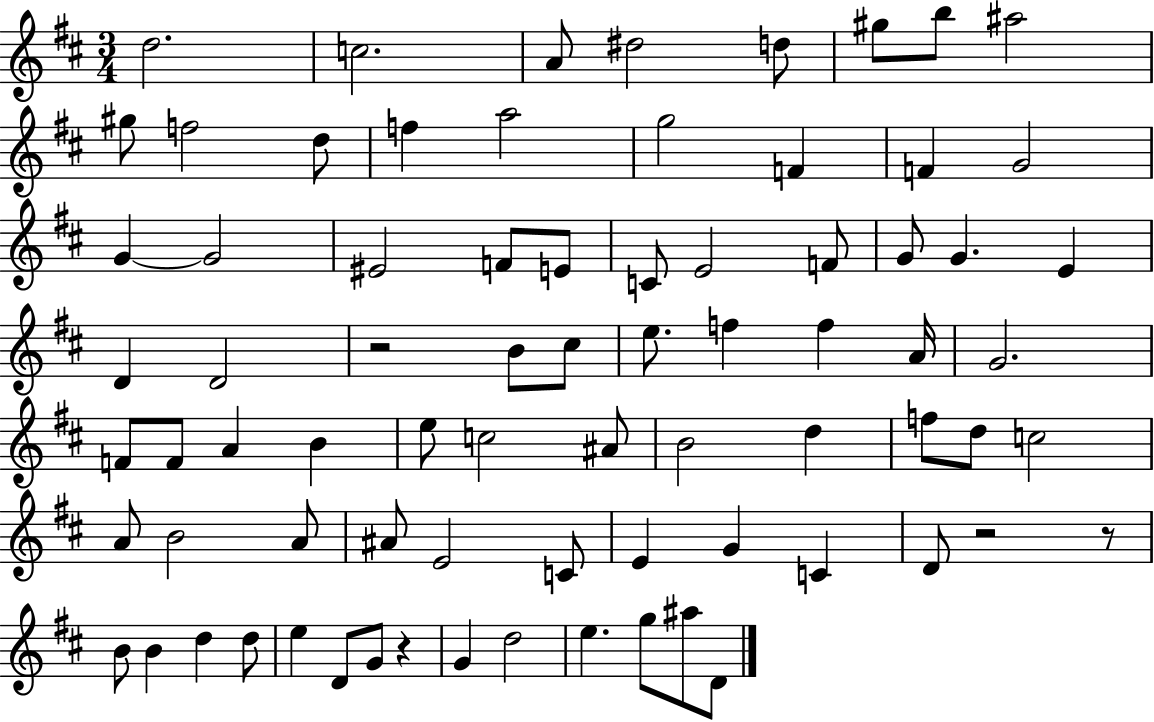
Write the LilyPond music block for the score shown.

{
  \clef treble
  \numericTimeSignature
  \time 3/4
  \key d \major
  d''2. | c''2. | a'8 dis''2 d''8 | gis''8 b''8 ais''2 | \break gis''8 f''2 d''8 | f''4 a''2 | g''2 f'4 | f'4 g'2 | \break g'4~ g'2 | eis'2 f'8 e'8 | c'8 e'2 f'8 | g'8 g'4. e'4 | \break d'4 d'2 | r2 b'8 cis''8 | e''8. f''4 f''4 a'16 | g'2. | \break f'8 f'8 a'4 b'4 | e''8 c''2 ais'8 | b'2 d''4 | f''8 d''8 c''2 | \break a'8 b'2 a'8 | ais'8 e'2 c'8 | e'4 g'4 c'4 | d'8 r2 r8 | \break b'8 b'4 d''4 d''8 | e''4 d'8 g'8 r4 | g'4 d''2 | e''4. g''8 ais''8 d'8 | \break \bar "|."
}